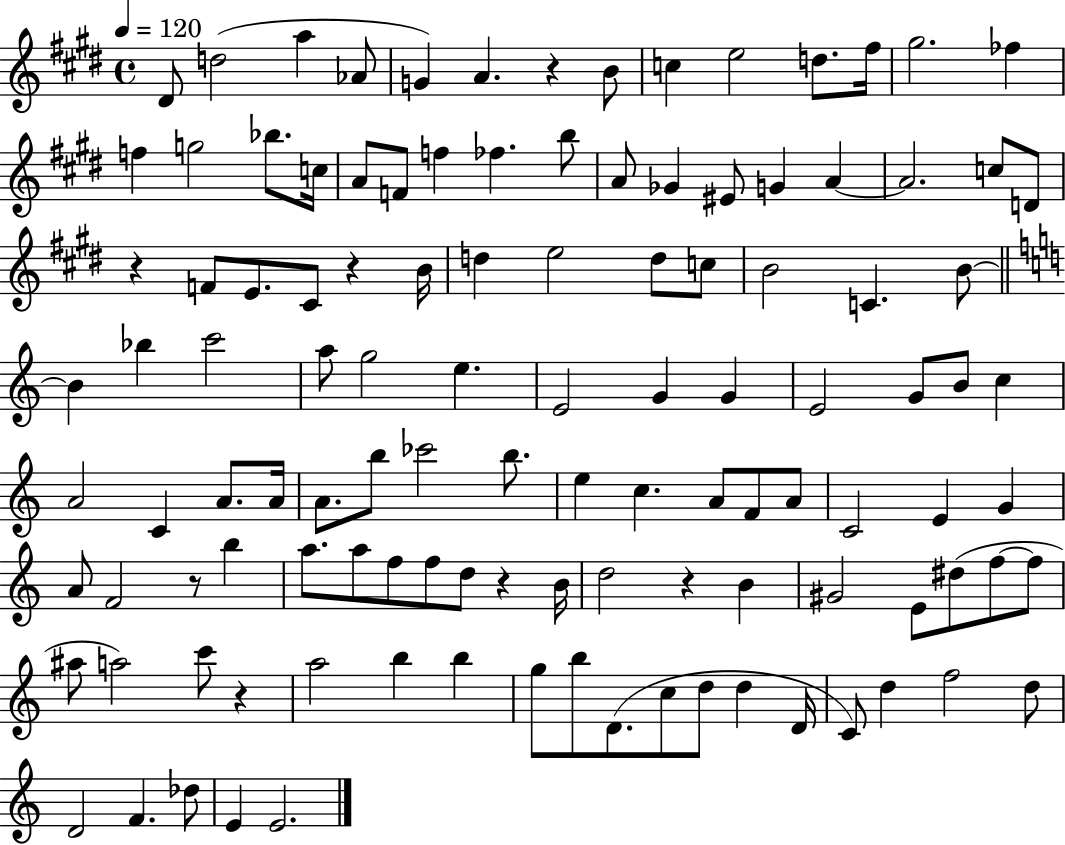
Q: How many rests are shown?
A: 7